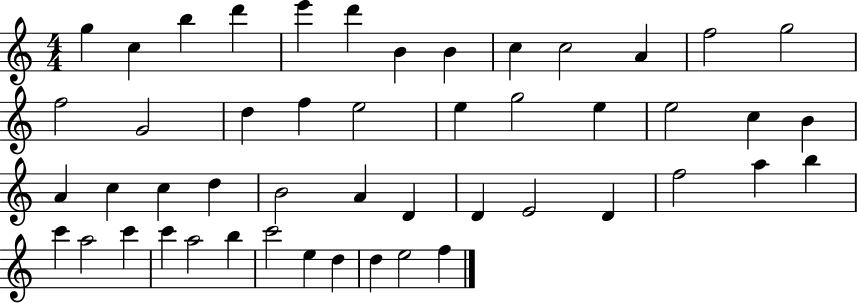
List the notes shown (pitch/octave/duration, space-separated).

G5/q C5/q B5/q D6/q E6/q D6/q B4/q B4/q C5/q C5/h A4/q F5/h G5/h F5/h G4/h D5/q F5/q E5/h E5/q G5/h E5/q E5/h C5/q B4/q A4/q C5/q C5/q D5/q B4/h A4/q D4/q D4/q E4/h D4/q F5/h A5/q B5/q C6/q A5/h C6/q C6/q A5/h B5/q C6/h E5/q D5/q D5/q E5/h F5/q